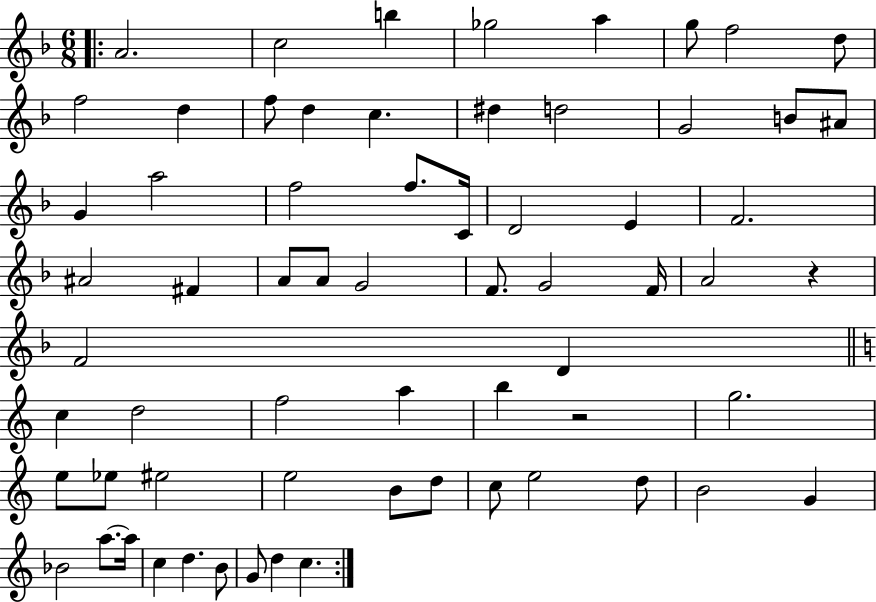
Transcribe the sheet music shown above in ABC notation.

X:1
T:
M:6/8
L:1/8
K:F
|: A6 | c4 =b2 | _g4 a2 | g f4 d |
f4 d2 | f d2 c3 | ^d2 =d4 | G4 =B ^A |
G2 a4 | f4 f3/2 C/2 | D4 E2 | F6 |
^A4 ^F2 | A A G4 | F3/2 G4 F/2 | A4 z2 |
F4 D2 ||
K:C
c2 d4 | f4 a2 | b2 z4 | g6 |
e _e ^e4 | e4 B d | c e4 d | B4 G2 |
_B4 a3/2- a/2 | c2 d3 B | G d2 c3 :|